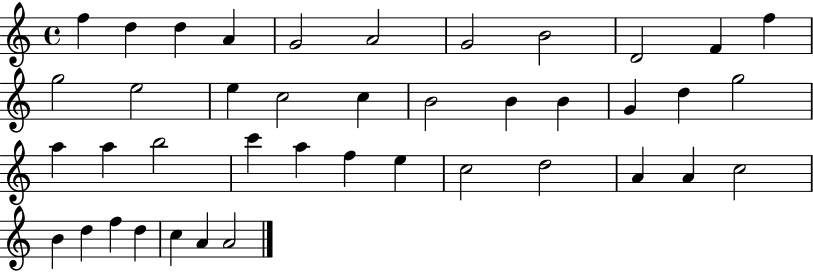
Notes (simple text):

F5/q D5/q D5/q A4/q G4/h A4/h G4/h B4/h D4/h F4/q F5/q G5/h E5/h E5/q C5/h C5/q B4/h B4/q B4/q G4/q D5/q G5/h A5/q A5/q B5/h C6/q A5/q F5/q E5/q C5/h D5/h A4/q A4/q C5/h B4/q D5/q F5/q D5/q C5/q A4/q A4/h